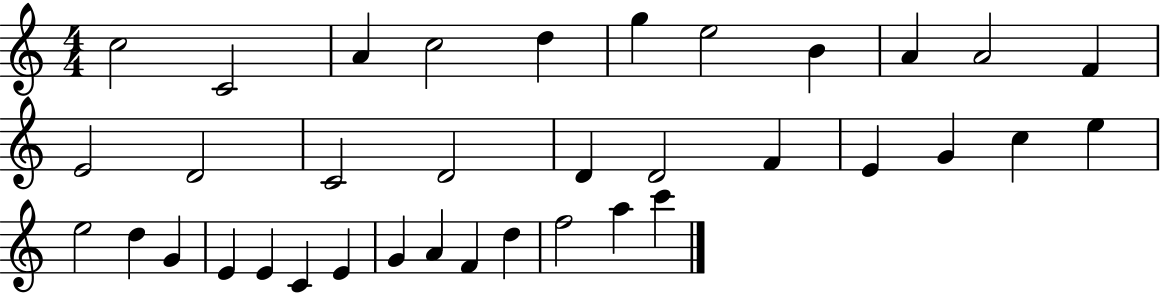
C5/h C4/h A4/q C5/h D5/q G5/q E5/h B4/q A4/q A4/h F4/q E4/h D4/h C4/h D4/h D4/q D4/h F4/q E4/q G4/q C5/q E5/q E5/h D5/q G4/q E4/q E4/q C4/q E4/q G4/q A4/q F4/q D5/q F5/h A5/q C6/q